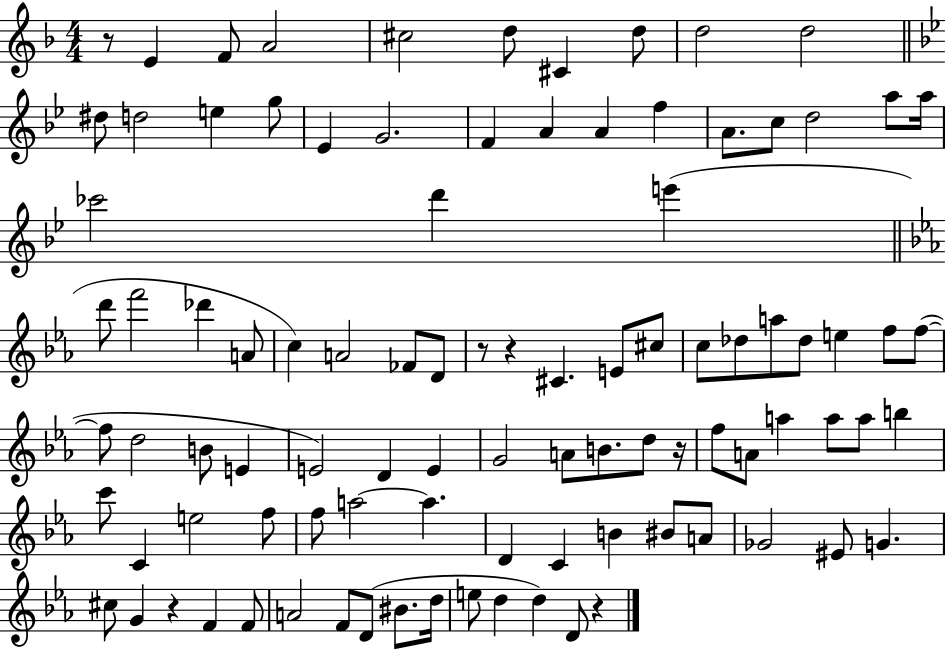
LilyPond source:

{
  \clef treble
  \numericTimeSignature
  \time 4/4
  \key f \major
  r8 e'4 f'8 a'2 | cis''2 d''8 cis'4 d''8 | d''2 d''2 | \bar "||" \break \key g \minor dis''8 d''2 e''4 g''8 | ees'4 g'2. | f'4 a'4 a'4 f''4 | a'8. c''8 d''2 a''8 a''16 | \break ces'''2 d'''4 e'''4( | \bar "||" \break \key c \minor d'''8 f'''2 des'''4 a'8 | c''4) a'2 fes'8 d'8 | r8 r4 cis'4. e'8 cis''8 | c''8 des''8 a''8 des''8 e''4 f''8 f''8~( | \break f''8 d''2 b'8 e'4 | e'2) d'4 e'4 | g'2 a'8 b'8. d''8 r16 | f''8 a'8 a''4 a''8 a''8 b''4 | \break c'''8 c'4 e''2 f''8 | f''8 a''2~ a''4. | d'4 c'4 b'4 bis'8 a'8 | ges'2 eis'8 g'4. | \break cis''8 g'4 r4 f'4 f'8 | a'2 f'8 d'8( bis'8. d''16 | e''8 d''4 d''4) d'8 r4 | \bar "|."
}